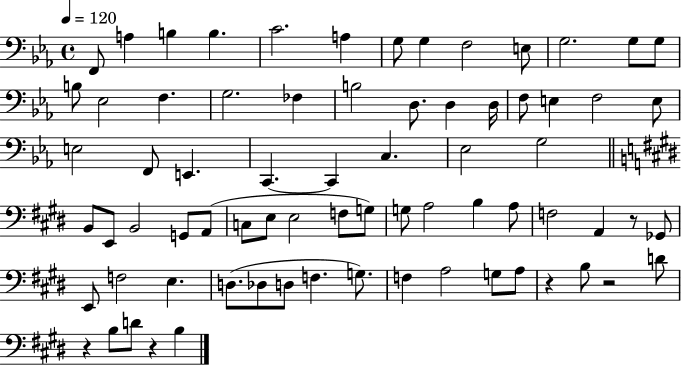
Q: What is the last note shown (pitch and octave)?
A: B3